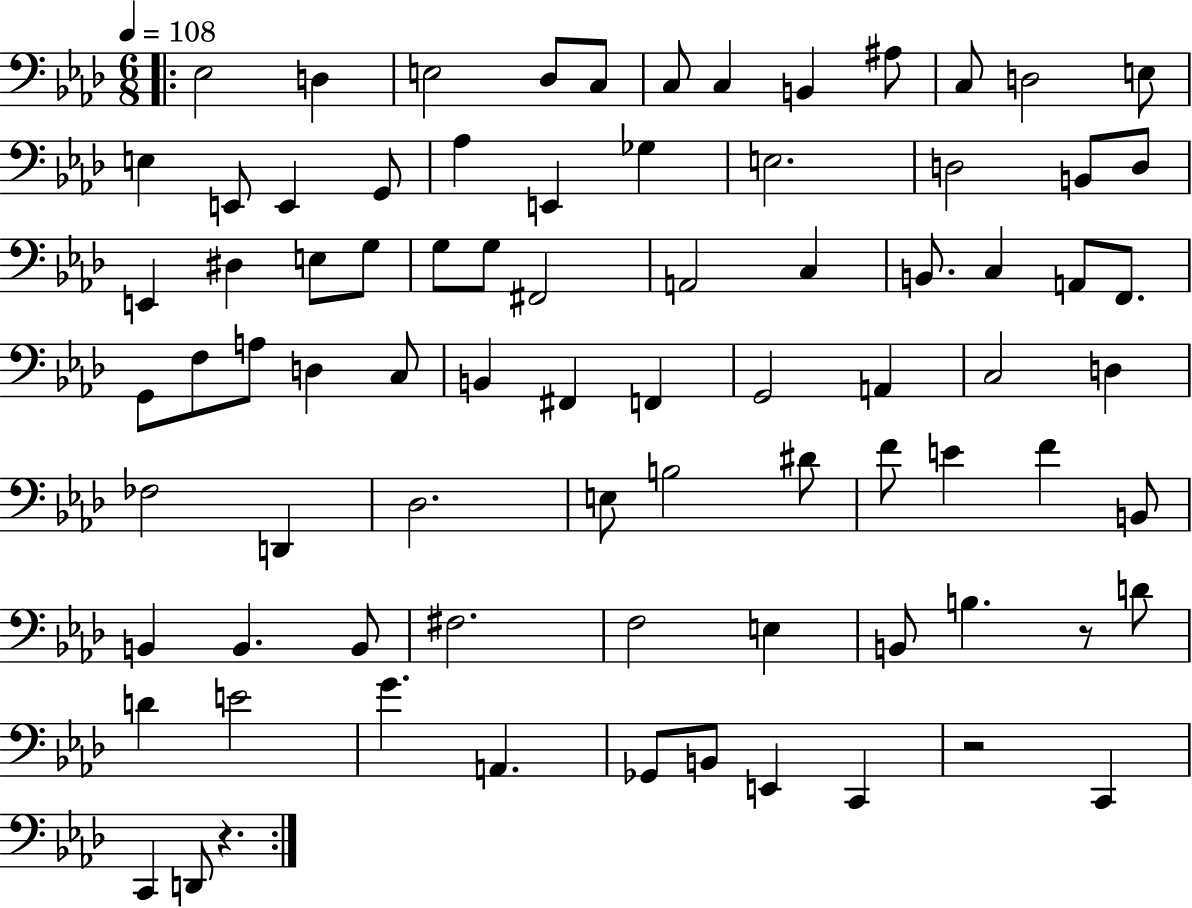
{
  \clef bass
  \numericTimeSignature
  \time 6/8
  \key aes \major
  \tempo 4 = 108
  \repeat volta 2 { \bar ".|:" ees2 d4 | e2 des8 c8 | c8 c4 b,4 ais8 | c8 d2 e8 | \break e4 e,8 e,4 g,8 | aes4 e,4 ges4 | e2. | d2 b,8 d8 | \break e,4 dis4 e8 g8 | g8 g8 fis,2 | a,2 c4 | b,8. c4 a,8 f,8. | \break g,8 f8 a8 d4 c8 | b,4 fis,4 f,4 | g,2 a,4 | c2 d4 | \break fes2 d,4 | des2. | e8 b2 dis'8 | f'8 e'4 f'4 b,8 | \break b,4 b,4. b,8 | fis2. | f2 e4 | b,8 b4. r8 d'8 | \break d'4 e'2 | g'4. a,4. | ges,8 b,8 e,4 c,4 | r2 c,4 | \break c,4 d,8 r4. | }
}